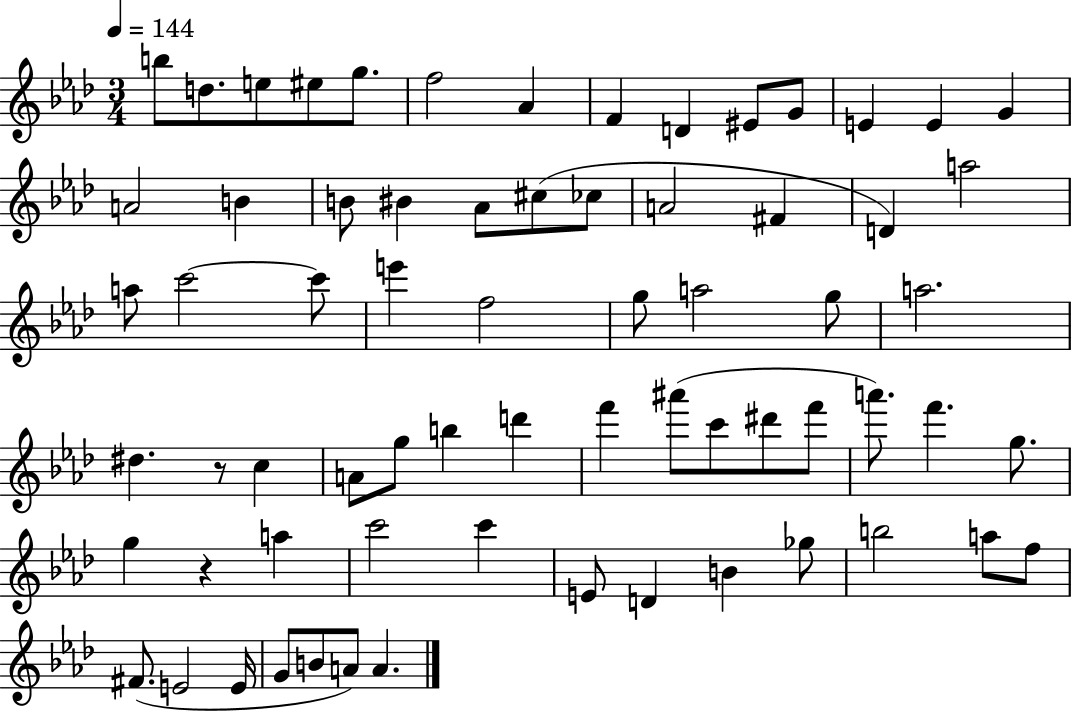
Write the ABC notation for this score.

X:1
T:
M:3/4
L:1/8
Q:1/4=144
K:Ab
=b =d3/2 =e ^e g3/2 | f4 A2 | F2 =D2 ^E G | =E2 =E2 G2 |
=A4 =B2 | =B ^B2 A (^c _c | =A4 ^F2 | =D2) =a4 |
=a c'4- c' | =e'2 f4 | g =a4 g | =a6 |
^d3 z c2 | =A g =b2 =d'2 | f'2 (^a' c' ^d' f' | =a'3/2) f'3 g3/2 |
g2 z2 =a2 | c'4 c'2 | =E =D2 =B2 _g | =b4 =a f |
(^F3/2 =E4 =E/2 | G =B =A) =A3 |]